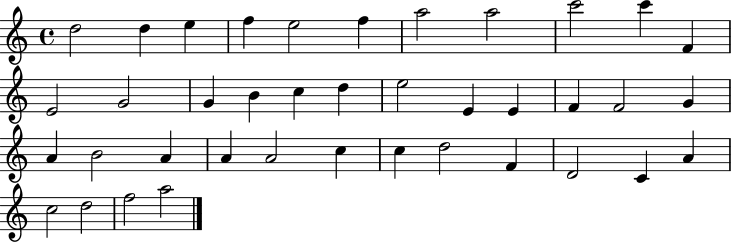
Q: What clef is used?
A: treble